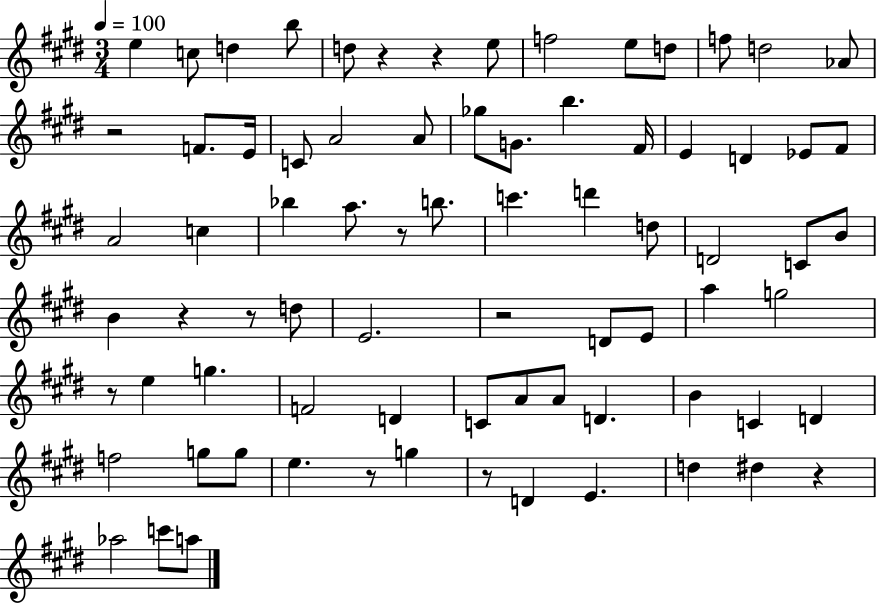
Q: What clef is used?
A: treble